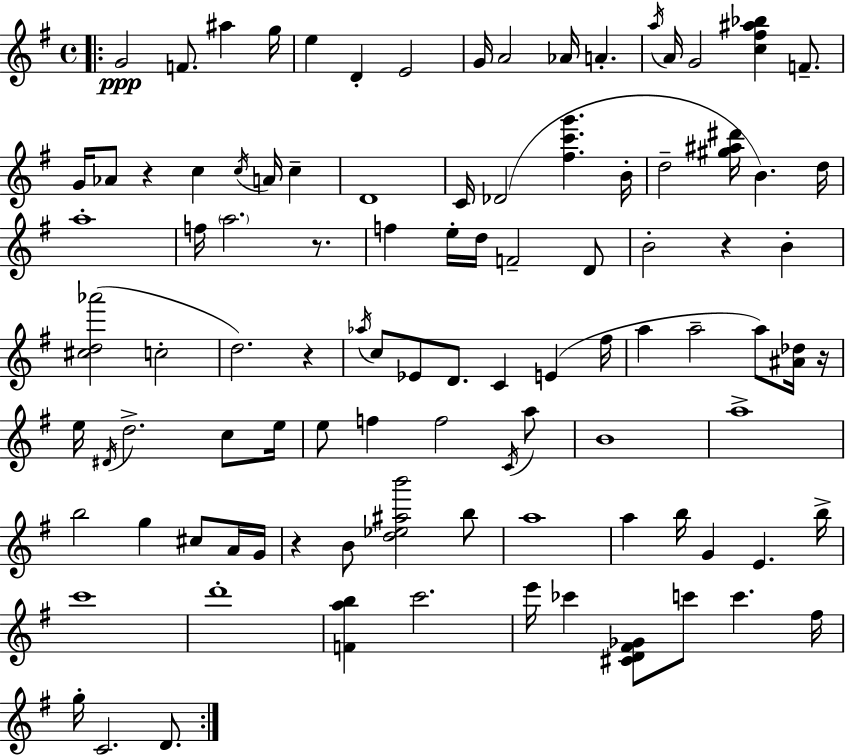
X:1
T:
M:C
L:1/8
K:G
|: !ppp!G4 =F3/2 ^a2 g/2 | e2 .D2 E4 | G/2 A4 _A/2 .=A3 | {/a/2} A/2 G4 [cf^a_b]2 !tenuto!=F3/2 |
G/2 _A z2 c2 {/c/2} =A/2 !tenuto!c2 | D8 | C/2 (_D4 [fc'g']3 .B/2 | !tenuto!d4 [^g^a^d']/2 B3) =d/2 |
.a8 | =f/2 a6 z3/2 | =f2 .e/2 d/2 !tenuto!=F4 D | .B4 z2 .B2 |
([^cd_a']4 .=c4 | d6) z2 | {/_a/2} c _E D3/2 C2 (=E2 f/2 | a2 !tenuto!a4 a) [^A_d]/2 z/2 |
e/2 {/^D/2} !accent!=d6 c e/2 | e =f2 =f4 {/C/2} a | B8 | !accent!a8 |
b4 g2 ^c A/2 G/2 | z2 B [d_e^ab']4 b | a8 | a2 b/2 G2 E3 !accent!b/2 |
c'8 | .d'8 | [=Fab]2 c'6 | e'/2 _c'2 [^CDF_G] =c' =c'3 f/2 |
.g/2 C6 D3/2 :|